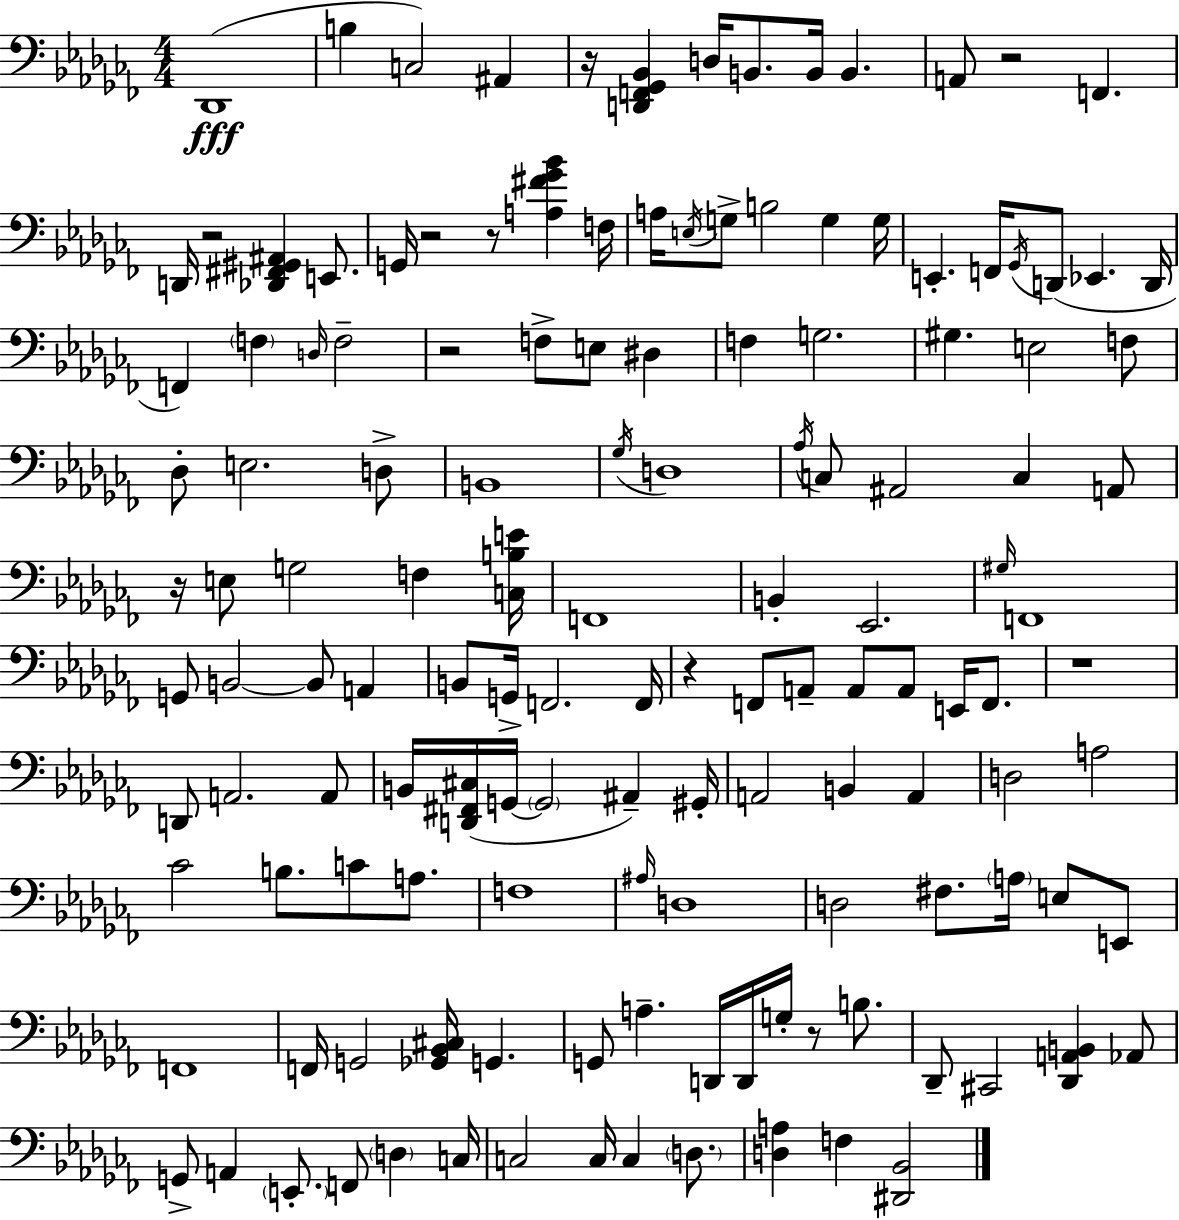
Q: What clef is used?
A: bass